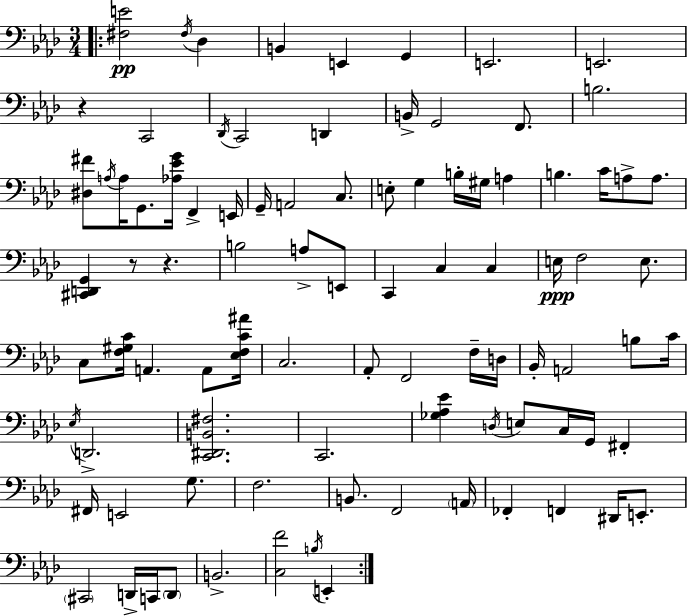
X:1
T:
M:3/4
L:1/8
K:Ab clef=bass
|: !pp![^F,=E]4 {/^F,/2} D,2 | =B,,2 =E,,2 G,,2 | =E,,6 | =E,,6 |
z2 C,,4 | {/D,,/2} C,,4 =D,,2 | !accent!=B,,/2 G,,4 F,,3/2 | =B,6 |
[^D,^F] {/=A,/2} =A,/2 G,,3/2 [_A,EG]/2 !accent!=F,,2 =E,,/2 | !tenuto!G,,/2 =A,,4 C,3/2 | .=E, G,2 .=B,/2 ^G,/2 =A,2 | =B,3 C/2 !accent!=A, =A,3/2 |
[^C,,=D,,G,,]2 z z3 | =B,4 !accent!=A, =E,, | C,,2 C,2 C,2 | !ppp!=E,/2 F,4 =E,3/2 |
C, [F,^G,C]/2 =A,,3 =A,, [E,F,C^A]/2 | C,6 | .A,, F,,4 !tenuto!F,/2 =D,/2 | .B,,/2 =A,,4 =B, C/2 |
{/E,/2} !accent!=D,,6 | [C,,^D,,=B,,^F,]6 | C,,6 | [_G,A,E]2 {/=D,/2} =E, C,/2 =G,,/2 .^F,,2 |
^F,,/2 =E,,4 G,3/2 | F,6 | =B,,3/2 F,,4 =A,,/2 | ._F,,2 =F,,2 ^D,,/2 .=E,,3/2 |
^C,,4 !accent!=D,,/2 =C,,/2 =D,, | !accent!=B,,6 | [C,F]4 {/=B,/2} .=E,,2 :|